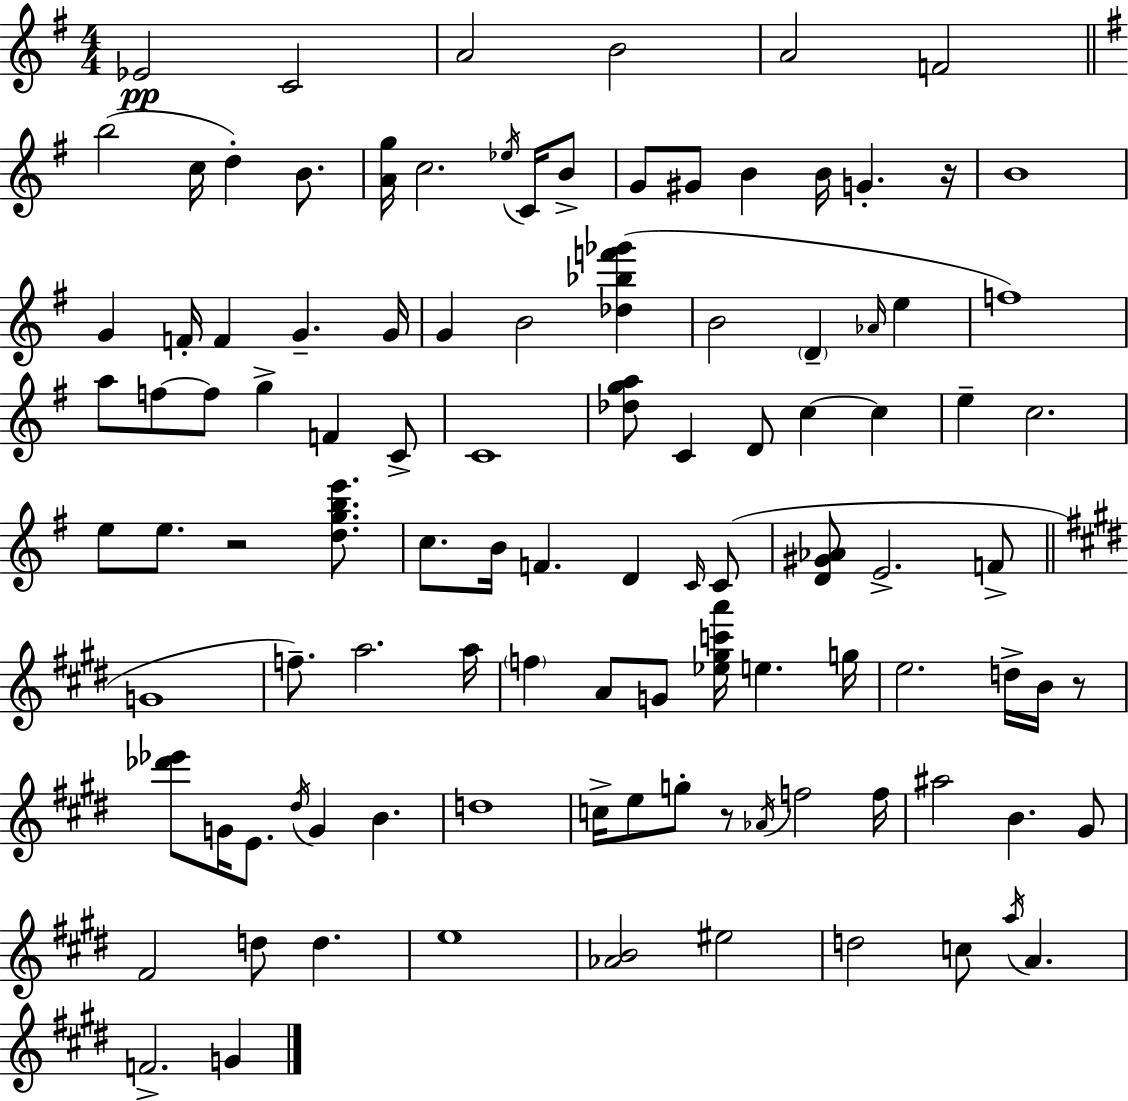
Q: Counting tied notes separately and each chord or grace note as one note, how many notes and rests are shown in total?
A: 105